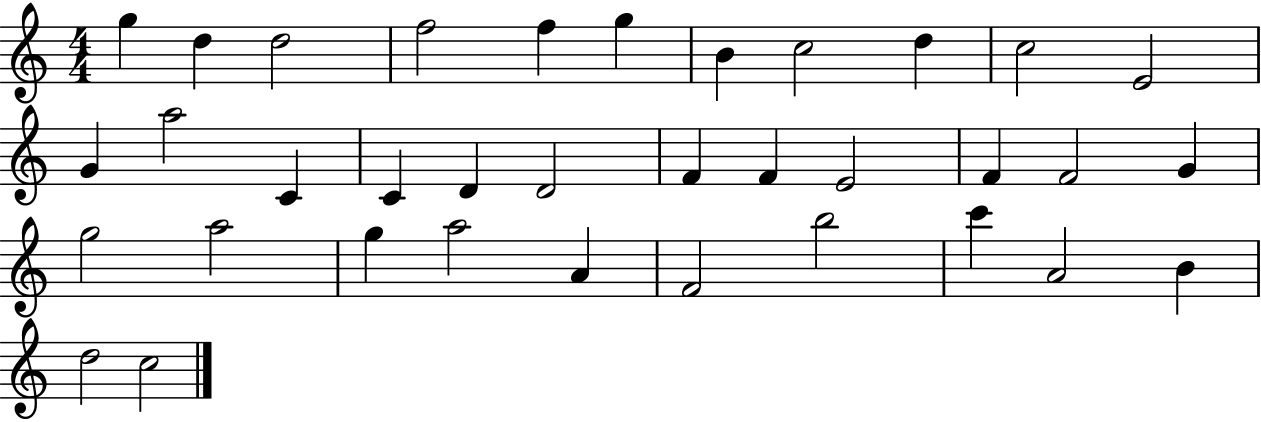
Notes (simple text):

G5/q D5/q D5/h F5/h F5/q G5/q B4/q C5/h D5/q C5/h E4/h G4/q A5/h C4/q C4/q D4/q D4/h F4/q F4/q E4/h F4/q F4/h G4/q G5/h A5/h G5/q A5/h A4/q F4/h B5/h C6/q A4/h B4/q D5/h C5/h